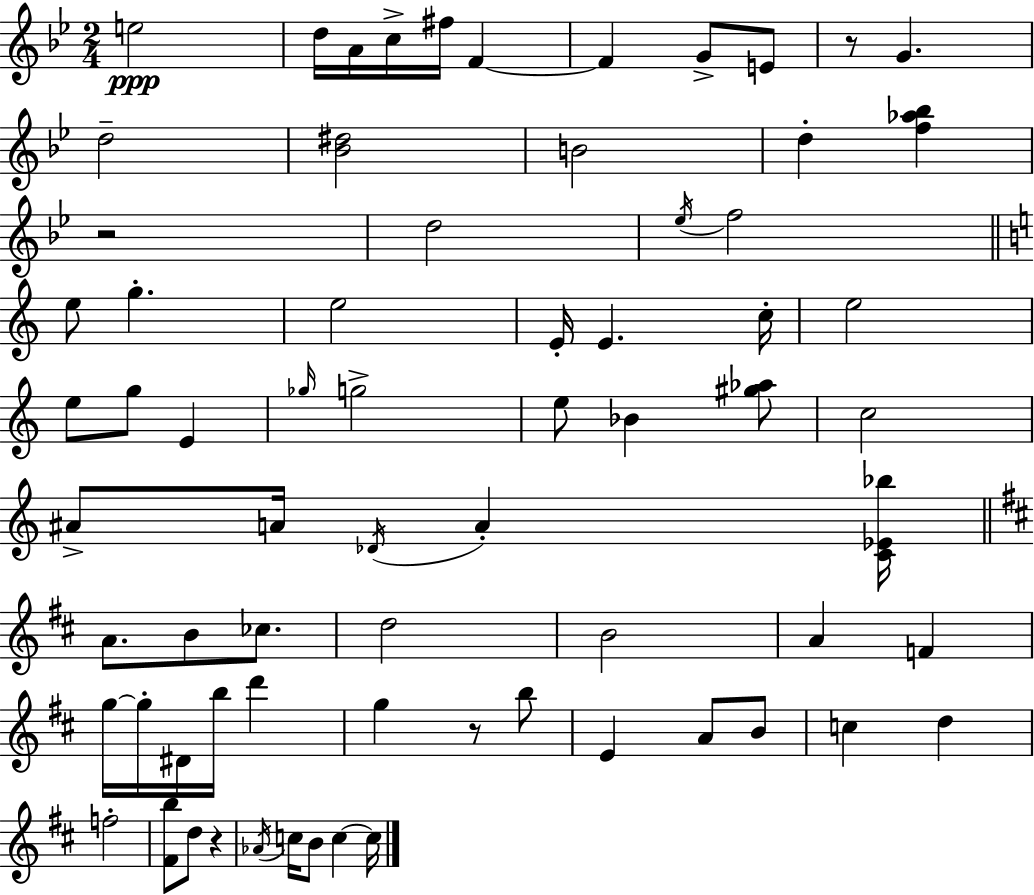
X:1
T:
M:2/4
L:1/8
K:Bb
!ppp!=e4 | d/2 A/2 !accent!c/2 ^f/2 =F2- | F2 !accent!G =E | z G3 |
!tenuto!d4 | [B^d]4 | =B4 | .d2 [f_ab]2 |
z4 | d4 | {/e/2} f4 ||
K:C
e .g3 | e4 | .E/2 E3 .c/2 | e4 |
e g E2 | {_g/2} !accent!=g4 | e _B2 [^g_a] | c4 |
!accent!^A =A/2 {/_D/2} .=A2 [C_E_b]/2 ||
K:D
A3/2 B _c3/2 | d4 | B4 | A2 =F2 |
g/2- .g/2 ^D/2 b/2 =d'2 | g2 z b | E2 A B | =c2 d2 |
.=f4 | [Fb] d z2 | {/_A/2} =c/2 B =c2- =c/2 |]